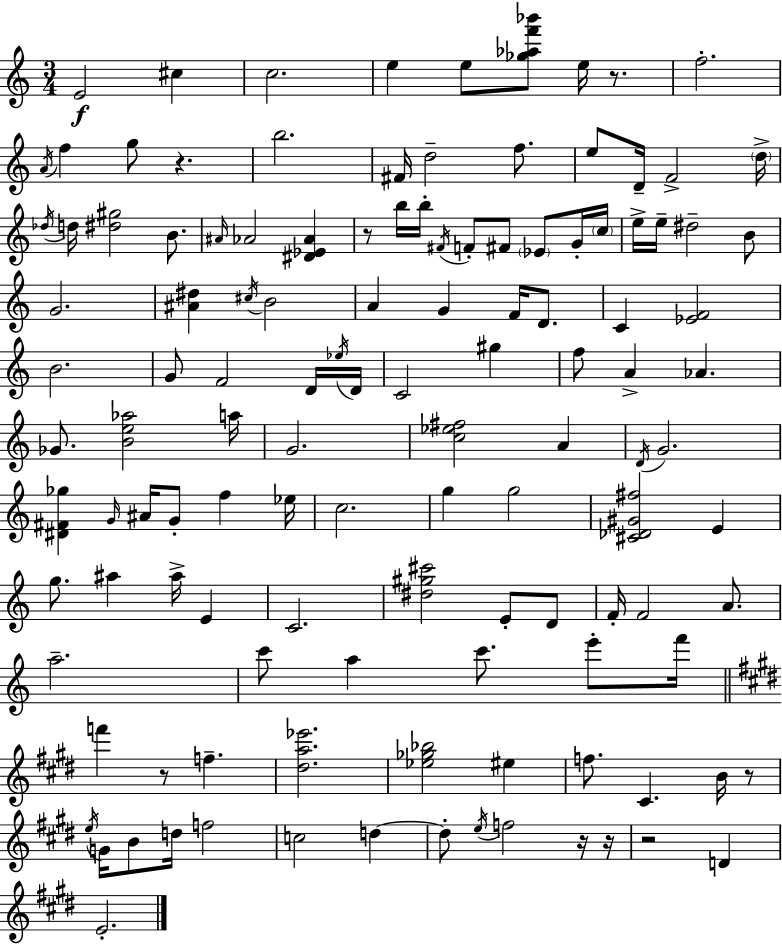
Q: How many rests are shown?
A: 8